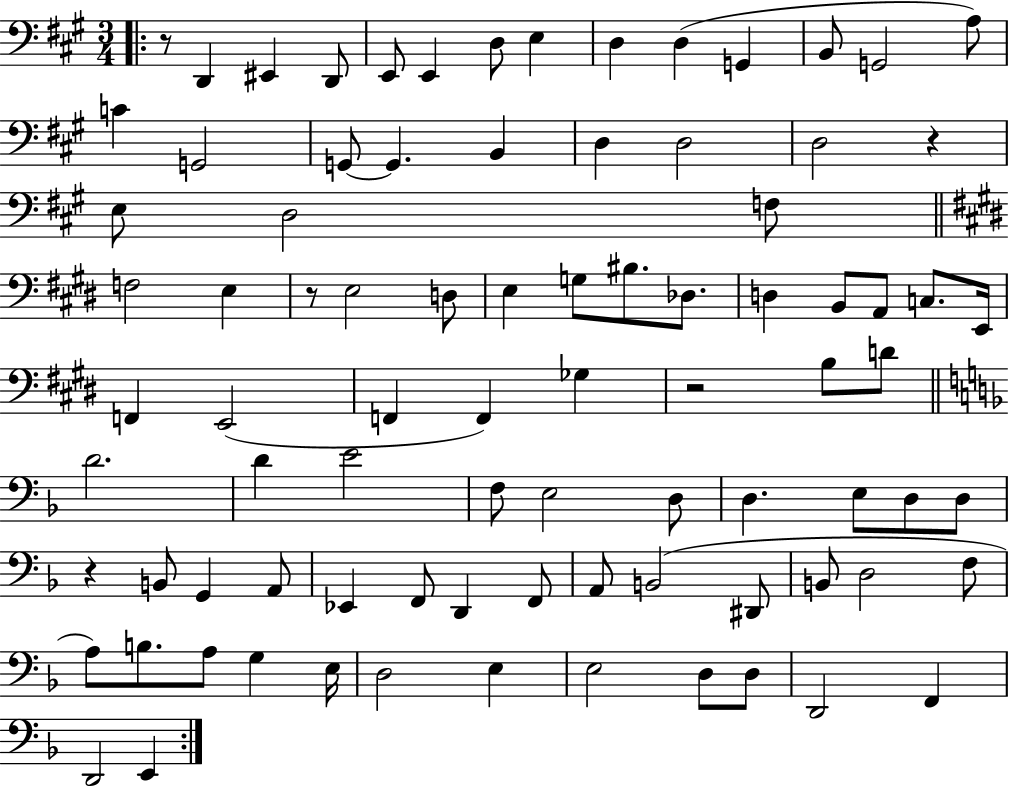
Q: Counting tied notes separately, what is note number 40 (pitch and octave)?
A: F2